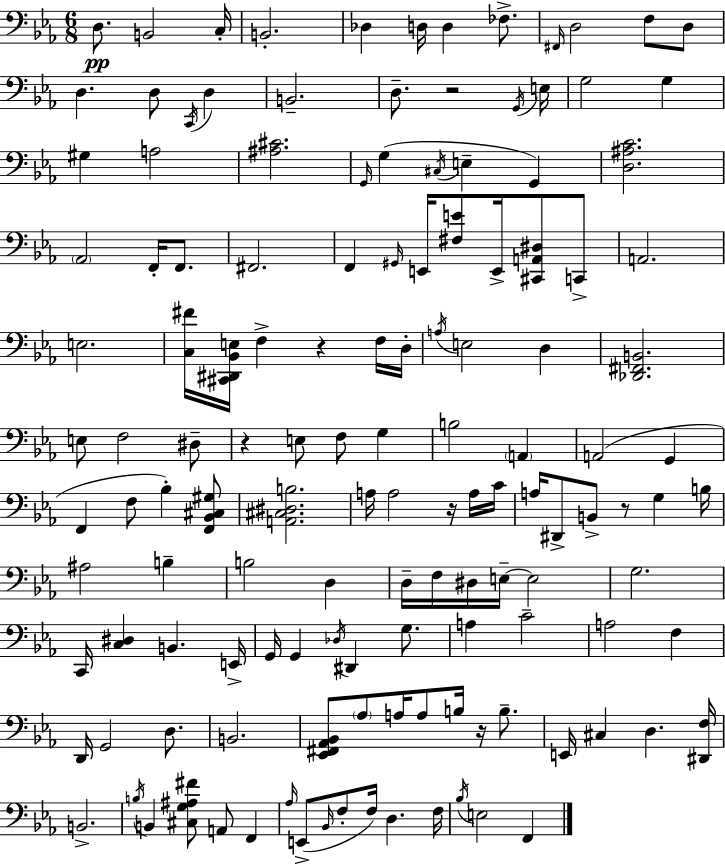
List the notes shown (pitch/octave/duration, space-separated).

D3/e. B2/h C3/s B2/h. Db3/q D3/s D3/q Fb3/e. {F#2/s} D3/h F3/e D3/e D3/q. D3/e {C2/s} D3/q B2/h. D3/e. R/h {G2/s} E3/s G3/h G3/q G#3/q A3/h [A#3,C#4]/h. {G2/s} G3/q {C#3/s} E3/q G2/q [D3,A#3,C4]/h. Ab2/h F2/s F2/e. F#2/h. F2/q {G#2/s} E2/s [F#3,E4]/e E2/s [C#2,A2,D#3]/e C2/e A2/h. E3/h. [C3,F#4]/s [C#2,D#2,Bb2,E3]/s F3/q R/q F3/s D3/s {A3/s} E3/h D3/q [Db2,F#2,B2]/h. E3/e F3/h D#3/e R/q E3/e F3/e G3/q B3/h A2/q A2/h G2/q F2/q F3/e Bb3/q [F2,Bb2,C#3,G#3]/e [A2,C#3,D#3,B3]/h. A3/s A3/h R/s A3/s C4/s A3/s D#2/e B2/e R/e G3/q B3/s A#3/h B3/q B3/h D3/q D3/s F3/s D#3/s E3/s E3/h G3/h. C2/s [C3,D#3]/q B2/q. E2/s G2/s G2/q {Db3/s} D#2/q G3/e. A3/q C4/h A3/h F3/q D2/s G2/h D3/e. B2/h. [Eb2,F#2,Ab2,Bb2]/e Ab3/e A3/s A3/e B3/s R/s B3/e. E2/s C#3/q D3/q. [D#2,F3]/s B2/h. {B3/s} B2/q [C#3,G3,A#3,F#4]/e A2/e F2/q {Ab3/s} E2/e {Bb2/s} F3/e F3/s D3/q. F3/s {Bb3/s} E3/h F2/q